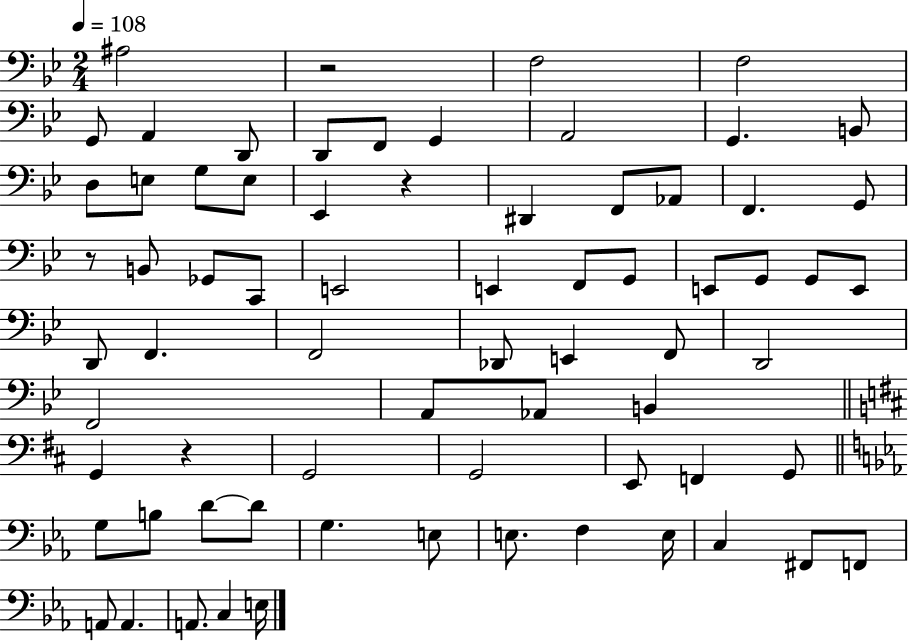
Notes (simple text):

A#3/h R/h F3/h F3/h G2/e A2/q D2/e D2/e F2/e G2/q A2/h G2/q. B2/e D3/e E3/e G3/e E3/e Eb2/q R/q D#2/q F2/e Ab2/e F2/q. G2/e R/e B2/e Gb2/e C2/e E2/h E2/q F2/e G2/e E2/e G2/e G2/e E2/e D2/e F2/q. F2/h Db2/e E2/q F2/e D2/h F2/h A2/e Ab2/e B2/q G2/q R/q G2/h G2/h E2/e F2/q G2/e G3/e B3/e D4/e D4/e G3/q. E3/e E3/e. F3/q E3/s C3/q F#2/e F2/e A2/e A2/q. A2/e. C3/q E3/s